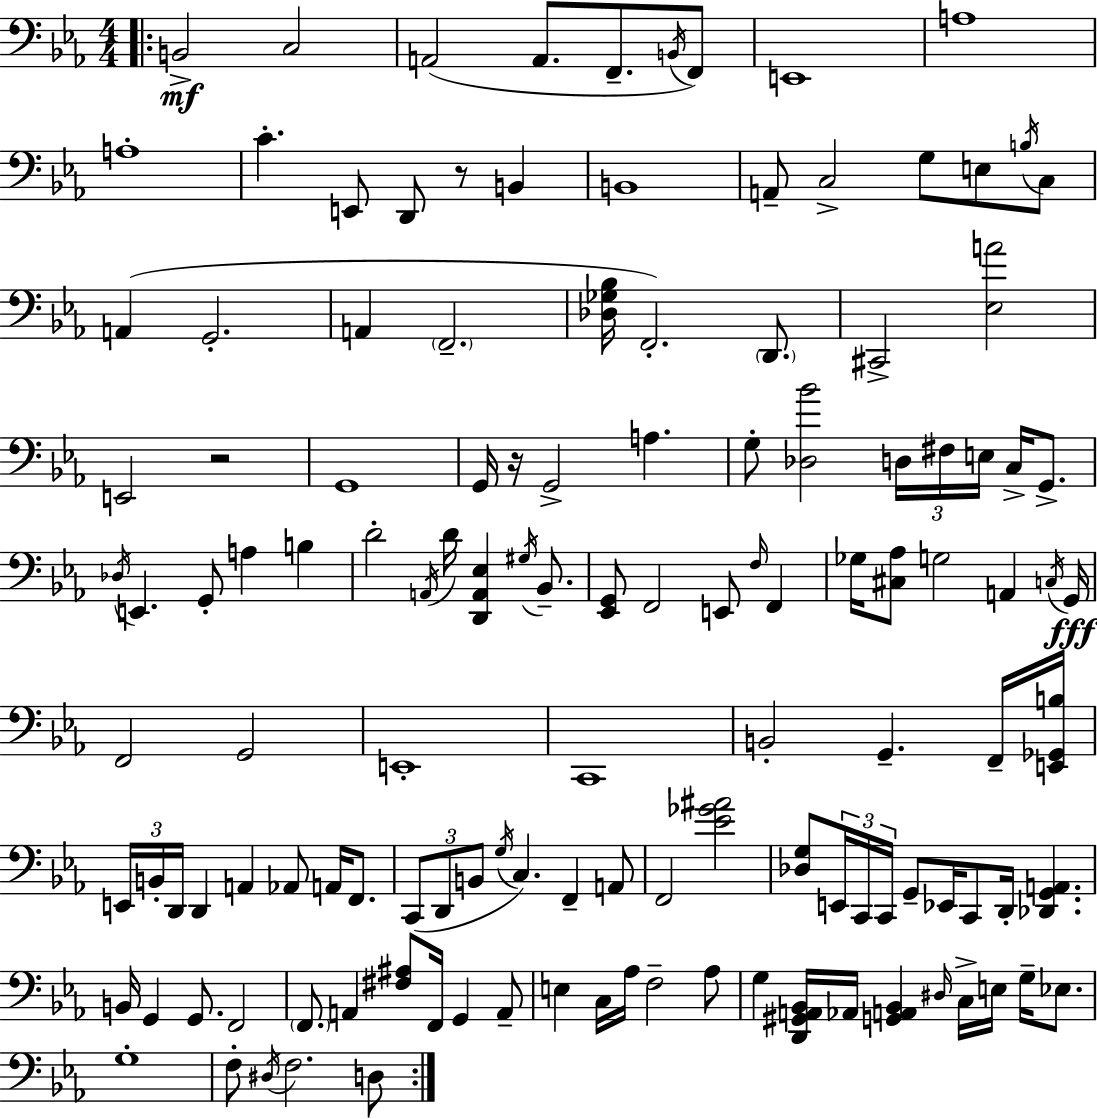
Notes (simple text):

B2/h C3/h A2/h A2/e. F2/e. {B2/s} F2/e E2/w A3/w A3/w C4/q. E2/e D2/e R/e B2/q B2/w A2/e C3/h G3/e E3/e {B3/s} C3/e A2/q G2/h. A2/q F2/h. [Db3,Gb3,Bb3]/s F2/h. D2/e. C#2/h [Eb3,A4]/h E2/h R/h G2/w G2/s R/s G2/h A3/q. G3/e [Db3,Bb4]/h 3(D3/s F#3/s E3/s) C3/s G2/e. {Db3/s} E2/q. G2/e A3/q B3/q D4/h {A2/s} D4/s [D2,A2,Eb3]/q {G#3/s} Bb2/e. [Eb2,G2]/e F2/h E2/e {F3/s} F2/q Gb3/s [C#3,Ab3]/e G3/h A2/q {C3/s} G2/s F2/h G2/h E2/w C2/w B2/h G2/q. F2/s [E2,Gb2,B3]/s 3(E2/s B2/s D2/s) D2/q A2/q Ab2/e A2/s F2/e. 3(C2/e D2/e B2/e) {G3/s} C3/q. F2/q A2/e F2/h [Eb4,Gb4,A#4]/h [Db3,G3]/e 3(E2/s C2/s C2/s) G2/e Eb2/s C2/e D2/s [Db2,G2,A2]/q. B2/s G2/q G2/e. F2/h F2/e. A2/q [F#3,A#3]/e F2/s G2/q A2/e E3/q C3/s Ab3/s F3/h Ab3/e G3/q [D2,G#2,A2,Bb2]/s Ab2/s [G2,A2,Bb2]/q {D#3/s} C3/s E3/s G3/s Eb3/e. G3/w F3/e {D#3/s} F3/h. D3/e